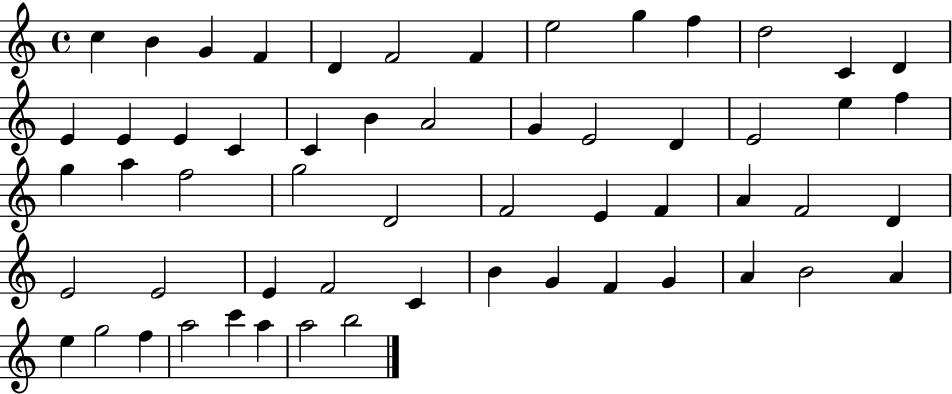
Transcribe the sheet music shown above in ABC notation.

X:1
T:
M:C
L:1/8
K:C
c2 B2 G2 F2 | D2 F4 F2 | e4 g2 f2 | d4 C2 D2 |
E2 E2 E2 C2 | C2 B2 A4 | G2 E4 D2 | E4 e2 f2 |
g2 a2 f4 | g4 D4 | F4 E2 F2 | A2 F4 D2 |
E4 E4 | E2 F4 C2 | B2 G2 F2 G2 | A2 B4 A2 |
e2 g4 f2 | a4 c'2 a2 | a4 b4 |]